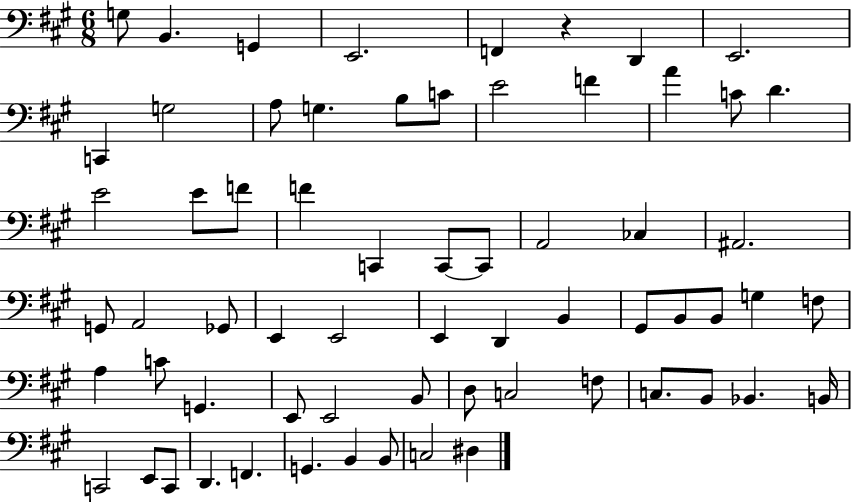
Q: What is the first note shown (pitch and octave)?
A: G3